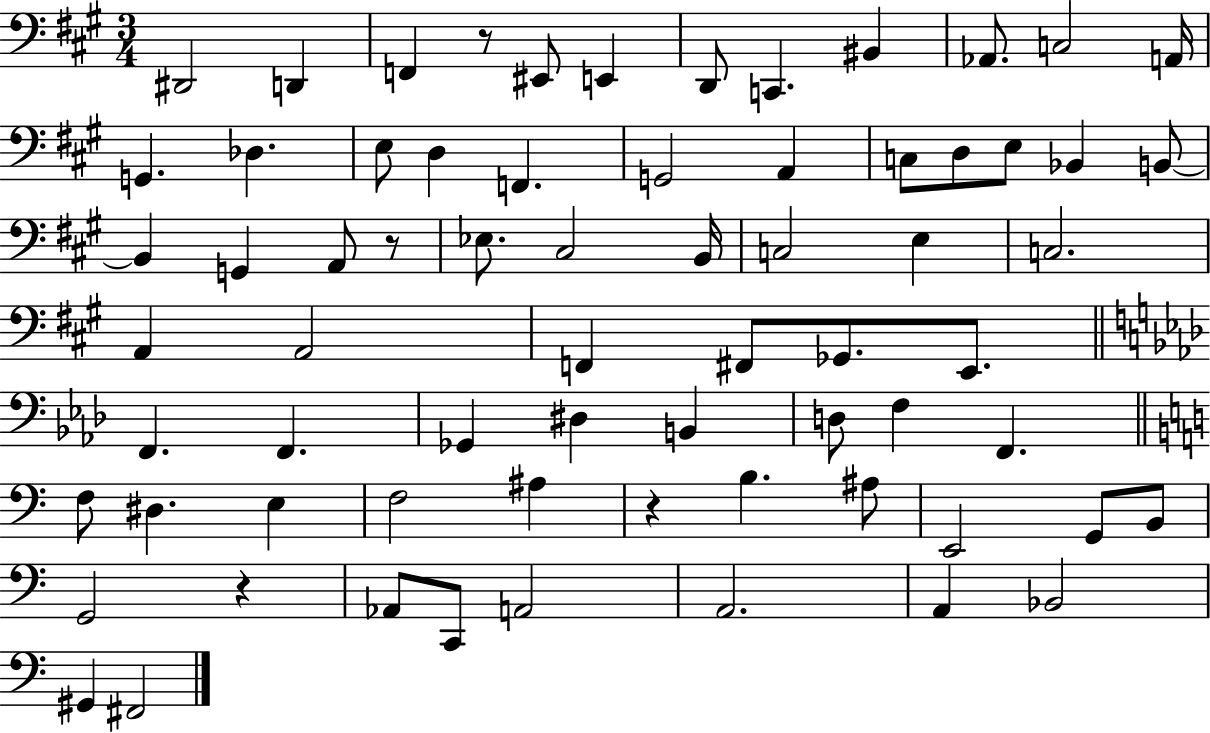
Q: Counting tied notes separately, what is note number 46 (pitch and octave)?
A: F2